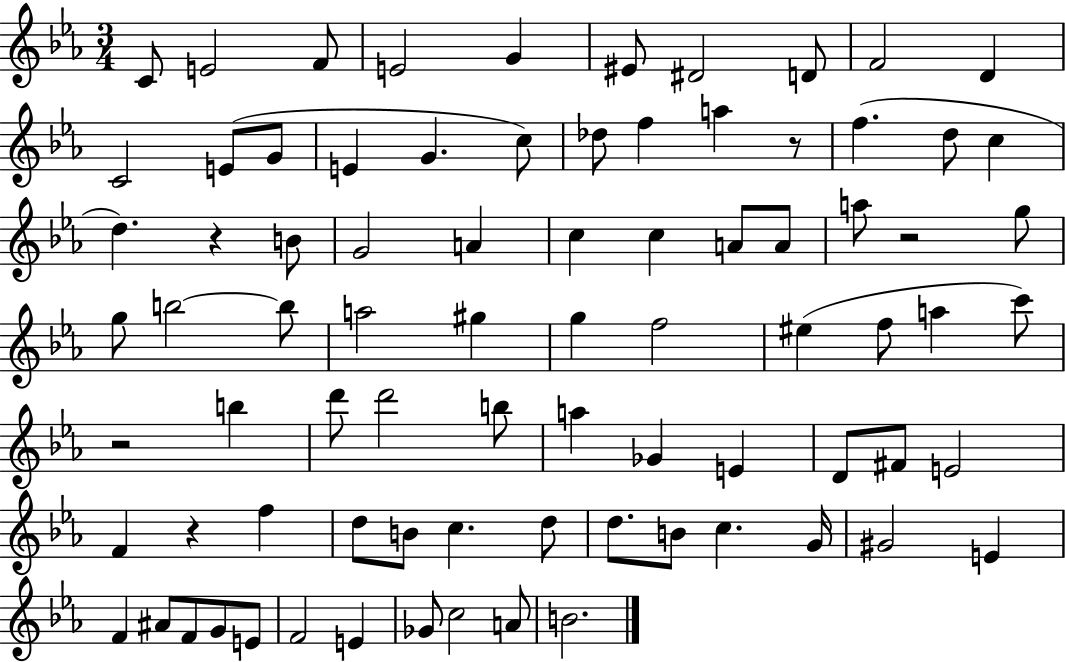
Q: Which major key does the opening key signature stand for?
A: Eb major